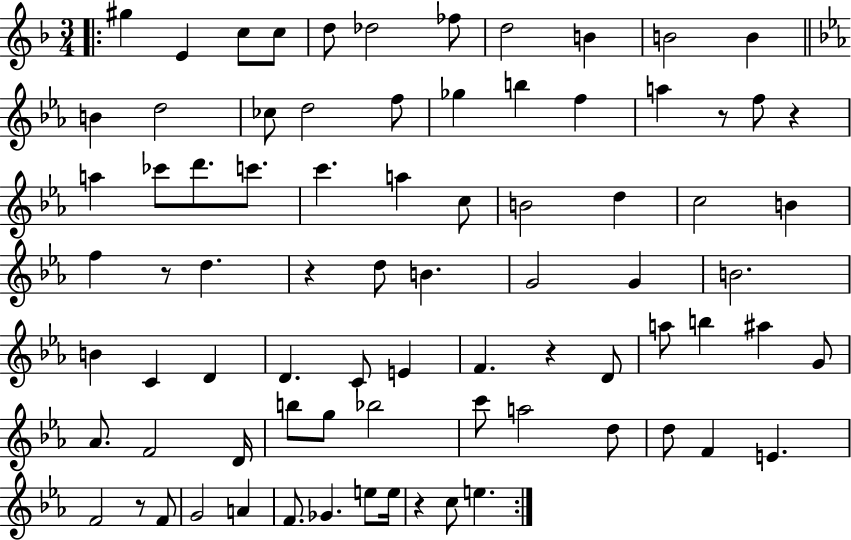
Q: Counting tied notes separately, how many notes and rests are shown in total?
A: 80